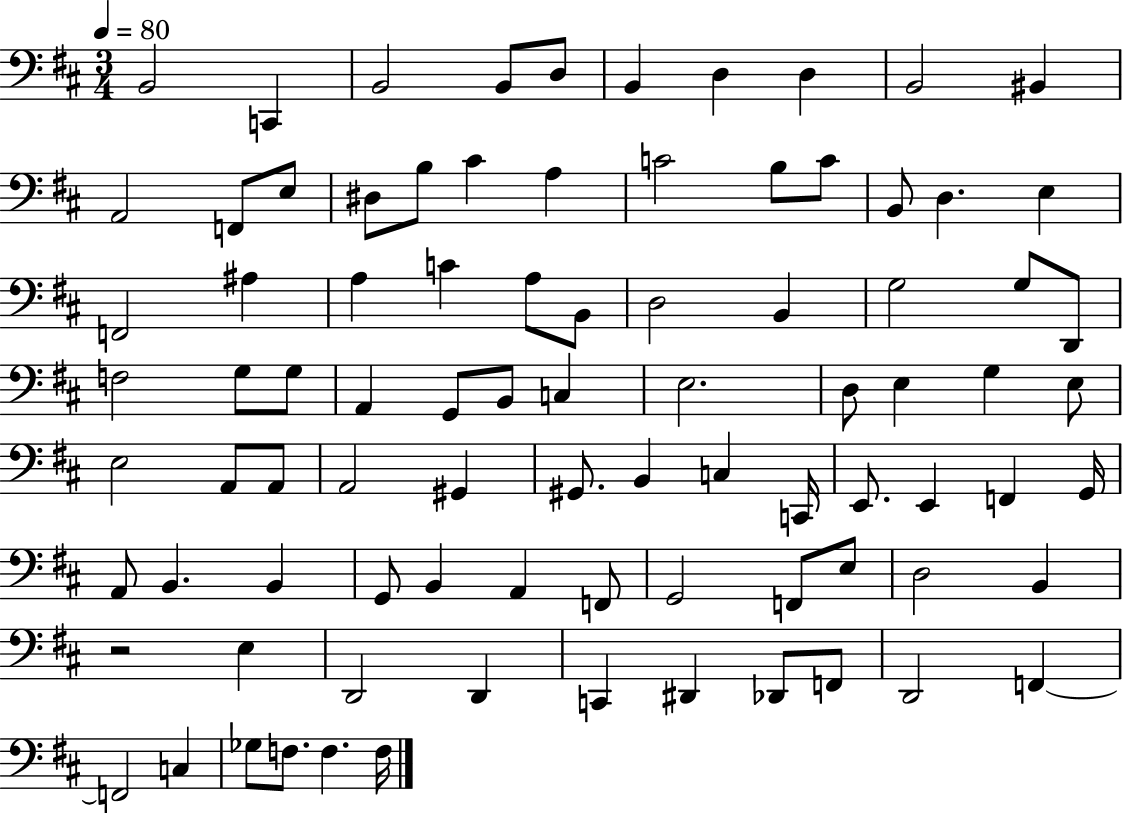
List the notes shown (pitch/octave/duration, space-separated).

B2/h C2/q B2/h B2/e D3/e B2/q D3/q D3/q B2/h B#2/q A2/h F2/e E3/e D#3/e B3/e C#4/q A3/q C4/h B3/e C4/e B2/e D3/q. E3/q F2/h A#3/q A3/q C4/q A3/e B2/e D3/h B2/q G3/h G3/e D2/e F3/h G3/e G3/e A2/q G2/e B2/e C3/q E3/h. D3/e E3/q G3/q E3/e E3/h A2/e A2/e A2/h G#2/q G#2/e. B2/q C3/q C2/s E2/e. E2/q F2/q G2/s A2/e B2/q. B2/q G2/e B2/q A2/q F2/e G2/h F2/e E3/e D3/h B2/q R/h E3/q D2/h D2/q C2/q D#2/q Db2/e F2/e D2/h F2/q F2/h C3/q Gb3/e F3/e. F3/q. F3/s